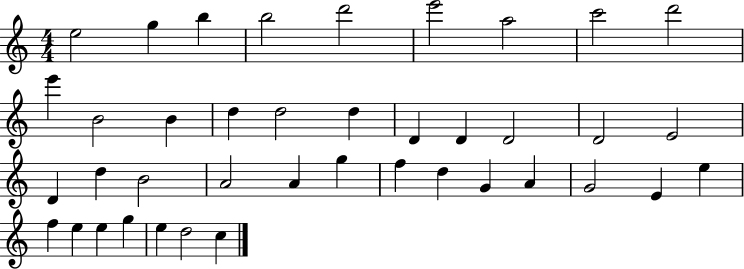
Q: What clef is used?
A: treble